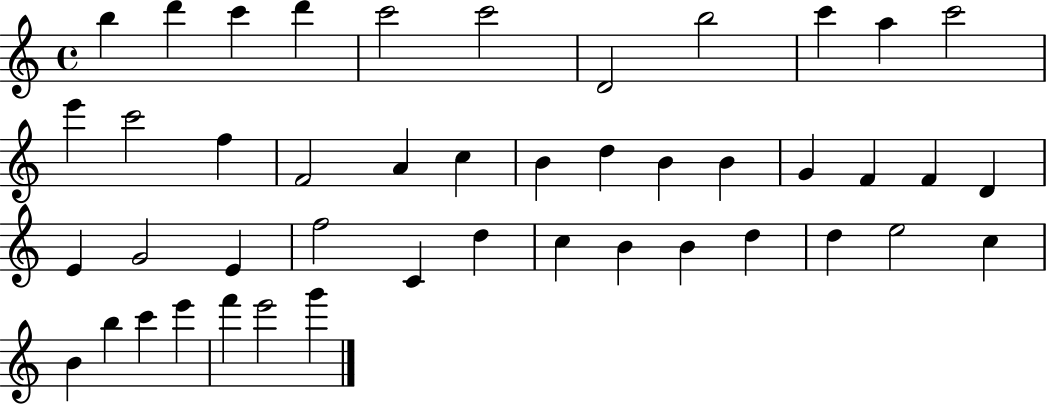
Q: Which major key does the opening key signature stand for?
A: C major